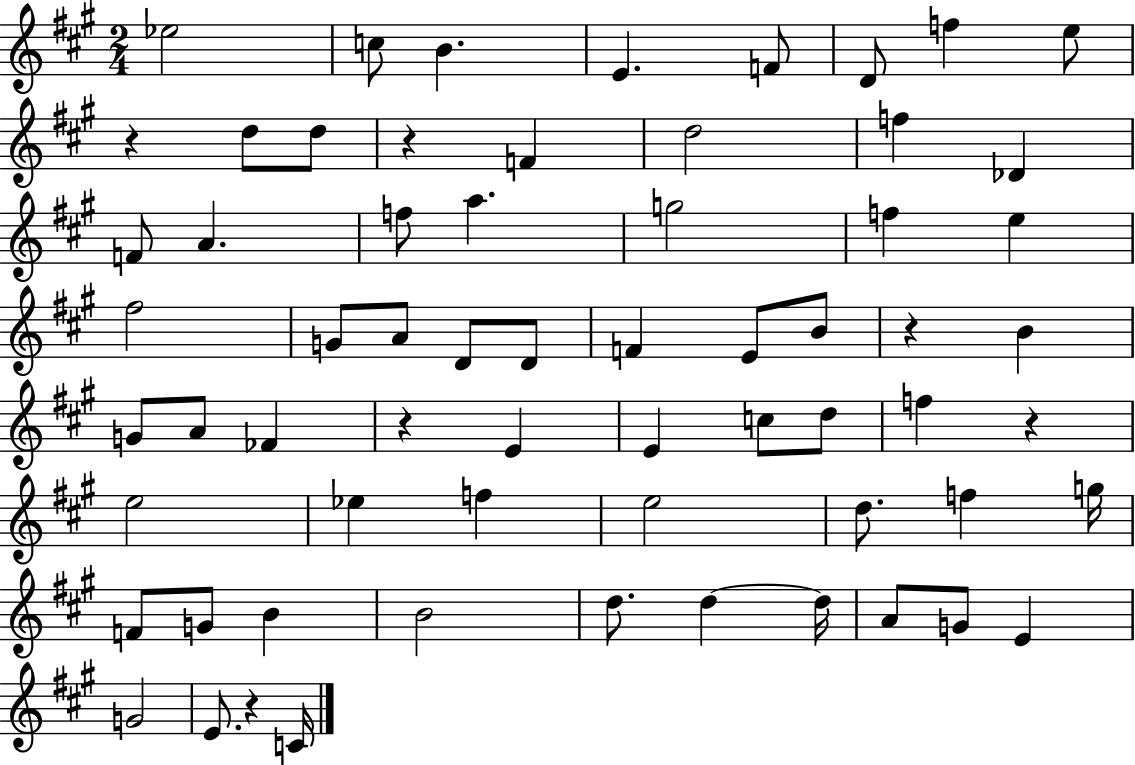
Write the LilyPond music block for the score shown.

{
  \clef treble
  \numericTimeSignature
  \time 2/4
  \key a \major
  ees''2 | c''8 b'4. | e'4. f'8 | d'8 f''4 e''8 | \break r4 d''8 d''8 | r4 f'4 | d''2 | f''4 des'4 | \break f'8 a'4. | f''8 a''4. | g''2 | f''4 e''4 | \break fis''2 | g'8 a'8 d'8 d'8 | f'4 e'8 b'8 | r4 b'4 | \break g'8 a'8 fes'4 | r4 e'4 | e'4 c''8 d''8 | f''4 r4 | \break e''2 | ees''4 f''4 | e''2 | d''8. f''4 g''16 | \break f'8 g'8 b'4 | b'2 | d''8. d''4~ d''16 | a'8 g'8 e'4 | \break g'2 | e'8. r4 c'16 | \bar "|."
}